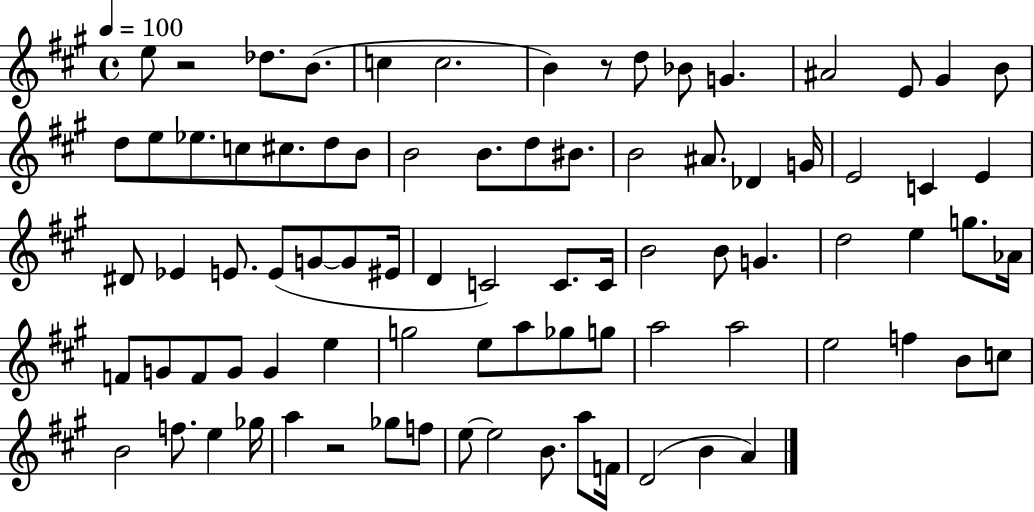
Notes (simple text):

E5/e R/h Db5/e. B4/e. C5/q C5/h. B4/q R/e D5/e Bb4/e G4/q. A#4/h E4/e G#4/q B4/e D5/e E5/e Eb5/e. C5/e C#5/e. D5/e B4/e B4/h B4/e. D5/e B#4/e. B4/h A#4/e. Db4/q G4/s E4/h C4/q E4/q D#4/e Eb4/q E4/e. E4/e G4/e G4/e E#4/s D4/q C4/h C4/e. C4/s B4/h B4/e G4/q. D5/h E5/q G5/e. Ab4/s F4/e G4/e F4/e G4/e G4/q E5/q G5/h E5/e A5/e Gb5/e G5/e A5/h A5/h E5/h F5/q B4/e C5/e B4/h F5/e. E5/q Gb5/s A5/q R/h Gb5/e F5/e E5/e E5/h B4/e. A5/e F4/s D4/h B4/q A4/q